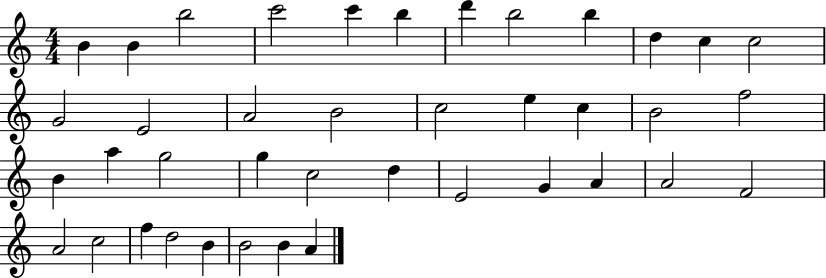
B4/q B4/q B5/h C6/h C6/q B5/q D6/q B5/h B5/q D5/q C5/q C5/h G4/h E4/h A4/h B4/h C5/h E5/q C5/q B4/h F5/h B4/q A5/q G5/h G5/q C5/h D5/q E4/h G4/q A4/q A4/h F4/h A4/h C5/h F5/q D5/h B4/q B4/h B4/q A4/q